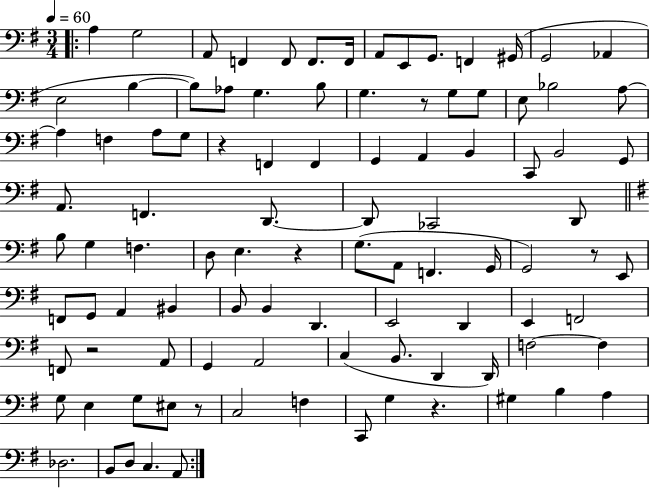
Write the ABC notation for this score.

X:1
T:
M:3/4
L:1/8
Q:1/4=60
K:G clef=bass
|: A,2 G,4 | A,, =F,,2 =F,, =F,,3/2 =F,,/2 | A,, E,, G,,3/2 =F,,2 (^G,,/2 | G,,4 _A,,2 |
E,4 B,2- | B,) _A, G,3 B, | G,3 z G, G, | E, _B,4 A,- |
A,2 =F,2 A, G, | z2 =F,,2 =F,,2 | G,,2 A,,2 B,,2 | C,, B,,4 G,, |
A,,3/2 =F,,3 D,,3/2- | D,, _C,,4 D,, ||
K:G clef=bass
B, G,2 =F,3 | D, E,3 z2 | (G,3/2 A,, =F,,3 G,,/2 | G,,4) z E,, |
=F,, G,, A,,2 ^B,,2 | B,, B,,2 D,,3 | E,,4 D,,2 | E,,2 =F,,4 |
=F,, z4 A,, | G,,2 A,,4 | (C,2 B,,3/2 D,,2 D,,/2) | =F,4- =F,2 |
G, E,2 G, ^E, z | C,4 =F,2 | C,, G,2 z3 | ^G,2 B,2 A,2 |
_D,6 | B,, D, C,3 A,, :|